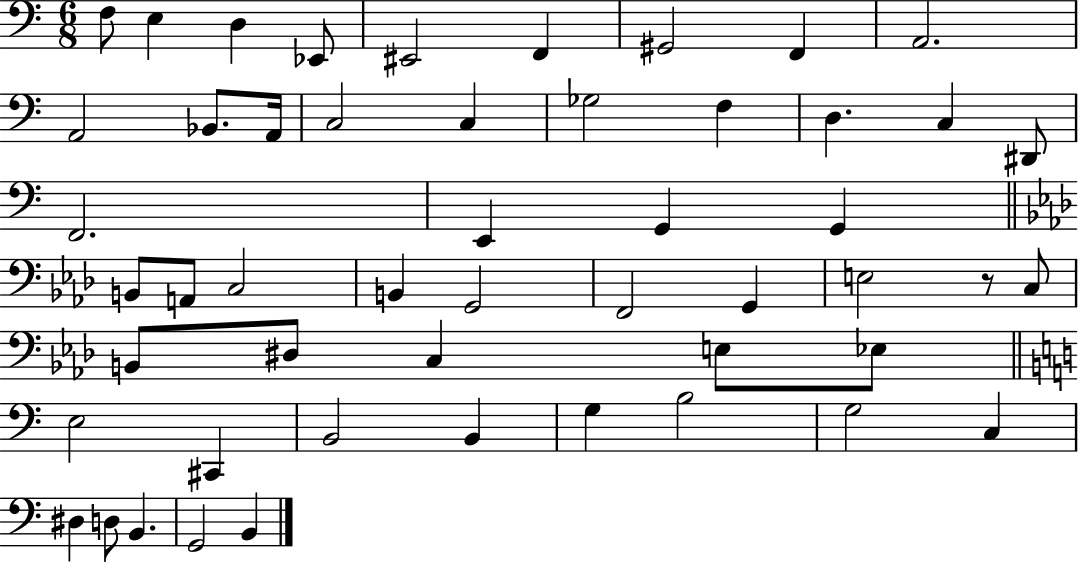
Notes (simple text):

F3/e E3/q D3/q Eb2/e E#2/h F2/q G#2/h F2/q A2/h. A2/h Bb2/e. A2/s C3/h C3/q Gb3/h F3/q D3/q. C3/q D#2/e F2/h. E2/q G2/q G2/q B2/e A2/e C3/h B2/q G2/h F2/h G2/q E3/h R/e C3/e B2/e D#3/e C3/q E3/e Eb3/e E3/h C#2/q B2/h B2/q G3/q B3/h G3/h C3/q D#3/q D3/e B2/q. G2/h B2/q